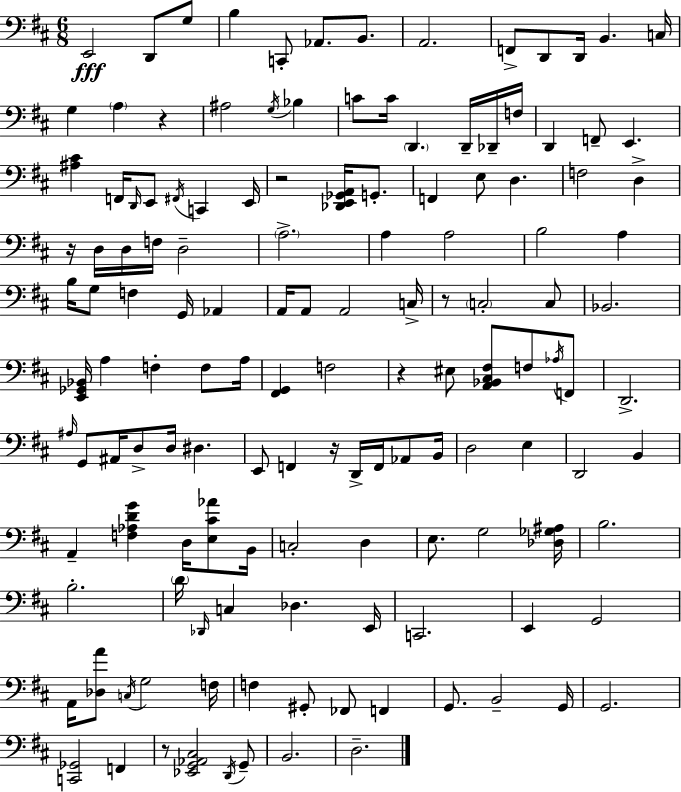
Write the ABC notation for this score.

X:1
T:
M:6/8
L:1/8
K:D clef=bass
!fff!E,,4 D,, G, | B,2 .=C,, _A,,3/2 B,,3/2 | A,,6 | !accent!=F,, D,, D,,/2 B,,3 =C,/2 |
G,2 A,2 z2 | ^A,4 {/G,/2} _B,2 | =C =C/2 D,,3 !tenuto!D,,/2 !tenuto!_D,,/2 =F,/2 | D,,2 !tenuto!=F,, E,,3 |
[^A,C]2 =F,,/2 {D,,/2} E,, {/^F,,/2} =C,,2 E,,/2 | z4 [_D,,E,,_G,,A,,]/2 .=G,,3/2 | =F,,2 E, D,3 | =F,4 !accent!D,2 |
z/2 D,/2 D,/2 =F,/2 !tenuto!D,4 | !accent!A,6 | A,2 A,4 | B,4 A,2 |
B,/2 G, =F,2 G,,/2 _A,,2 | A,,/2 A,, A,,4 !accent!=C,/2 | z .=C,4 =C, | _B,,6 |
[E,,_G,,_B,,]/2 A,2 .=F,2 =F, A,/2 | [F,,G,,]2 =F,4 | z2 ^E, [A,,_B,,C,F,] =F, {/_A,/2} =F,, | !accent!D,,6 |
{^A,/2} G,, ^A,,/2 !accent!D, D,/2 ^D,3 | E,, =F,,2 z/2 !accent!D,,/2 =F,,/2 _A,, B,,/2 | D,4 E,2 | D,,4 B,,2 |
!tenuto!A,,2 [=F,_A,DG]2 D,/2 [E,C_A] B,,/2 | .=C,4 D,2 | E,3/2 G,4 [_D,_G,^A,]/2 | B,6 |
.B,6 | D/2 {_D,,/2} =C,2 _D,3 E,,/2 | =C,,6 | E,,2 G,,4 |
A,,/2 [_D,A] {/=C,/2} G,4 =F,/2 | =F,2 .^G,, _F,, =F,,2 | G,,3/2 !tenuto!B,,4 G,,/2 | G,,6 |
[=C,,_G,,]4 =F,,2 | z [_E,,G,,_A,,C,]4 {/D,,/2} !tenuto!G,, | B,,6 | !tenuto!D,6 |]